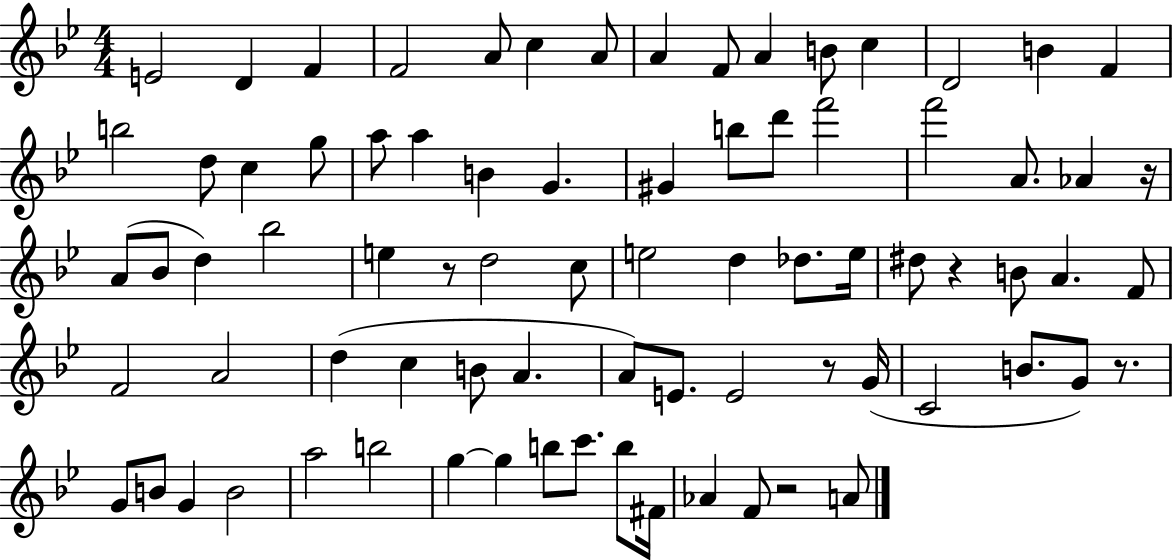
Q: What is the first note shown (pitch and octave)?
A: E4